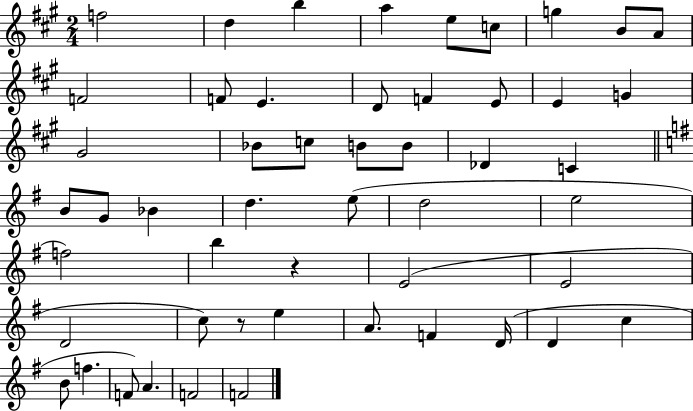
F5/h D5/q B5/q A5/q E5/e C5/e G5/q B4/e A4/e F4/h F4/e E4/q. D4/e F4/q E4/e E4/q G4/q G#4/h Bb4/e C5/e B4/e B4/e Db4/q C4/q B4/e G4/e Bb4/q D5/q. E5/e D5/h E5/h F5/h B5/q R/q E4/h E4/h D4/h C5/e R/e E5/q A4/e. F4/q D4/s D4/q C5/q B4/e F5/q. F4/e A4/q. F4/h F4/h